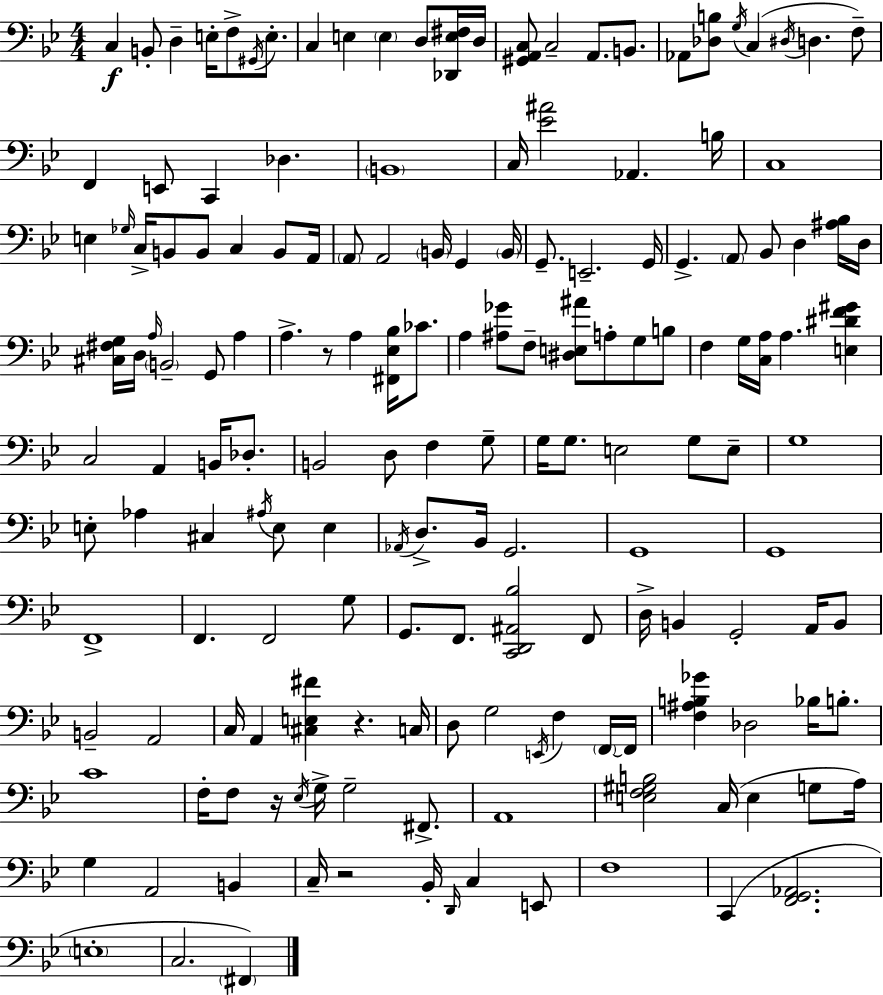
{
  \clef bass
  \numericTimeSignature
  \time 4/4
  \key bes \major
  c4\f b,8-. d4-- e16-. f8-> \acciaccatura { gis,16 } e8.-. | c4 e4 \parenthesize e4 d8 <des, e fis>16 d16 | <gis, a, c>8 c2-- a,8. b,8. | aes,8 <des b>8 \acciaccatura { g16 } c4( \acciaccatura { dis16 } d4. f8--) | \break f,4 e,8 c,4 des4. | \parenthesize b,1 | c16 <ees' ais'>2 aes,4. b16 | c1 | \break e4 \grace { ges16 } c16-> b,8 b,8 c4 b,8 a,16 | \parenthesize a,8 a,2 \parenthesize b,16 g,4 \parenthesize b,16 | g,8.-- e,2.-- g,16 | g,4.-> \parenthesize a,8 bes,8 d4 <ais bes>16 d16 | \break <cis fis g>16 d16 \grace { a16 } \parenthesize b,2-- g,8 a4 | a4.-> r8 a4 <fis, ees bes>16 ces'8. | a4 <ais ges'>8 f8-- <dis e ais'>8 a8-. g8 b8 | f4 g16 <c a>16 a4. <e dis' f' gis'>4 | \break c2 a,4 b,16 des8.-. | b,2 d8 f4 g8-- | g16 g8. e2 g8 e8-- | g1 | \break e8-. aes4 cis4 \acciaccatura { ais16 } e8 e4 | \acciaccatura { aes,16 } d8.-> bes,16 g,2. | g,1 | g,1 | \break f,1-> | f,4. f,2 g8 | g,8. f,8. <c, d, ais, bes>2 f,8 | d16-> b,4 g,2-. a,16 b,8 | \break b,2-- a,2 | c16 a,4 <cis e fis'>4 r4. c16 | d8 g2 \acciaccatura { e,16 } f4 \parenthesize f,16~ f,16 | <f ais b ges'>4 des2 bes16 b8.-. | \break c'1 | f16-. f8 r16 \acciaccatura { ees16 } g16-> g2-- fis,8.-> | a,1 | <e f gis b>2 c16( e4 g8 a16) | \break g4 a,2 b,4 | c16-- r2 bes,16-. \grace { d,16 } c4 e,8 | f1 | c,4( <f, g, aes,>2. | \break \parenthesize e1-. | c2. \parenthesize fis,4) | \bar "|."
}